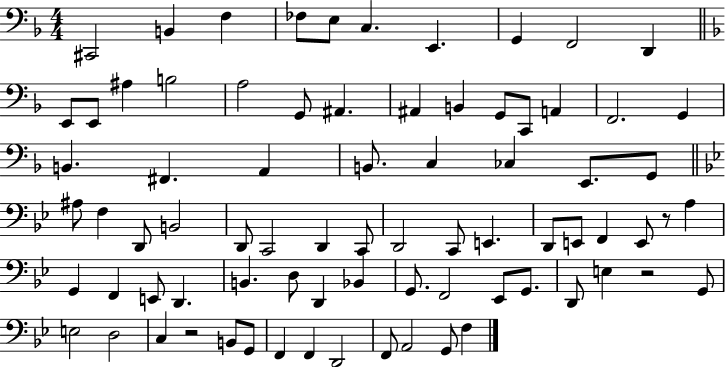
C#2/h B2/q F3/q Fb3/e E3/e C3/q. E2/q. G2/q F2/h D2/q E2/e E2/e A#3/q B3/h A3/h G2/e A#2/q. A#2/q B2/q G2/e C2/e A2/q F2/h. G2/q B2/q. F#2/q. A2/q B2/e. C3/q Cb3/q E2/e. G2/e A#3/e F3/q D2/e B2/h D2/e C2/h D2/q C2/e D2/h C2/e E2/q. D2/e E2/e F2/q E2/e R/e A3/q G2/q F2/q E2/e D2/q. B2/q. D3/e D2/q Bb2/q G2/e. F2/h Eb2/e G2/e. D2/e E3/q R/h G2/e E3/h D3/h C3/q R/h B2/e G2/e F2/q F2/q D2/h F2/e A2/h G2/e F3/q